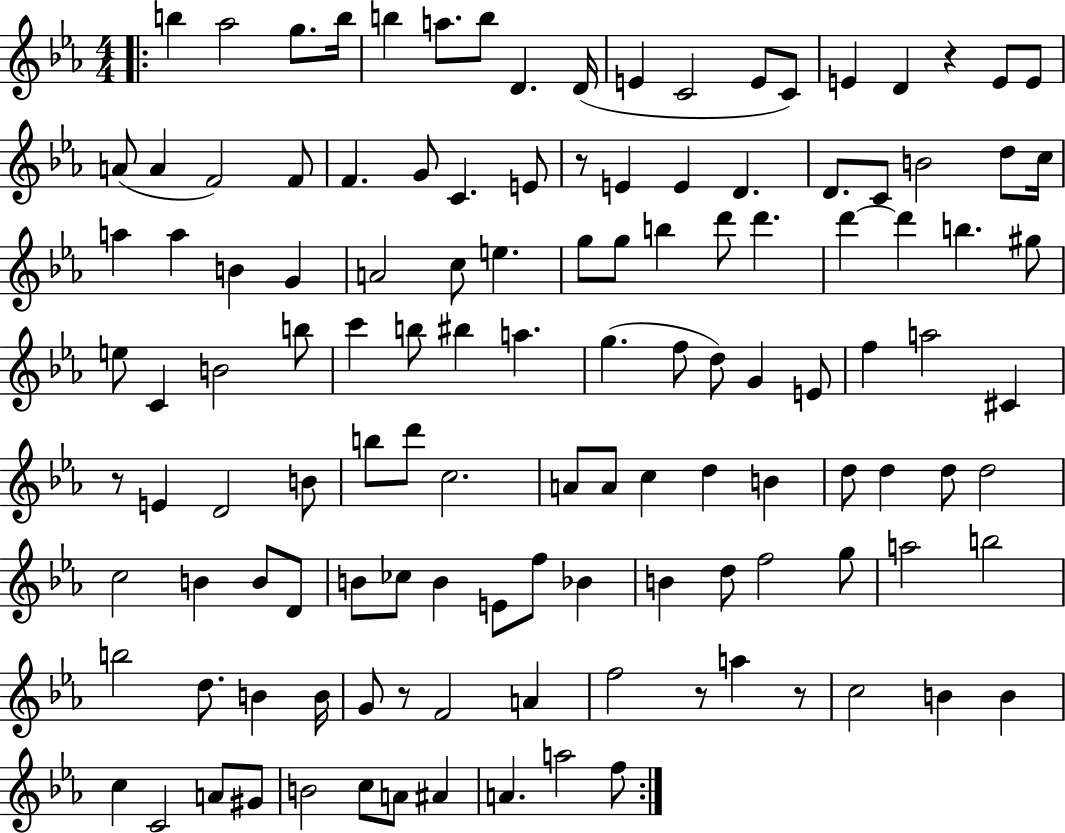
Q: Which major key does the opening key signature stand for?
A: Eb major